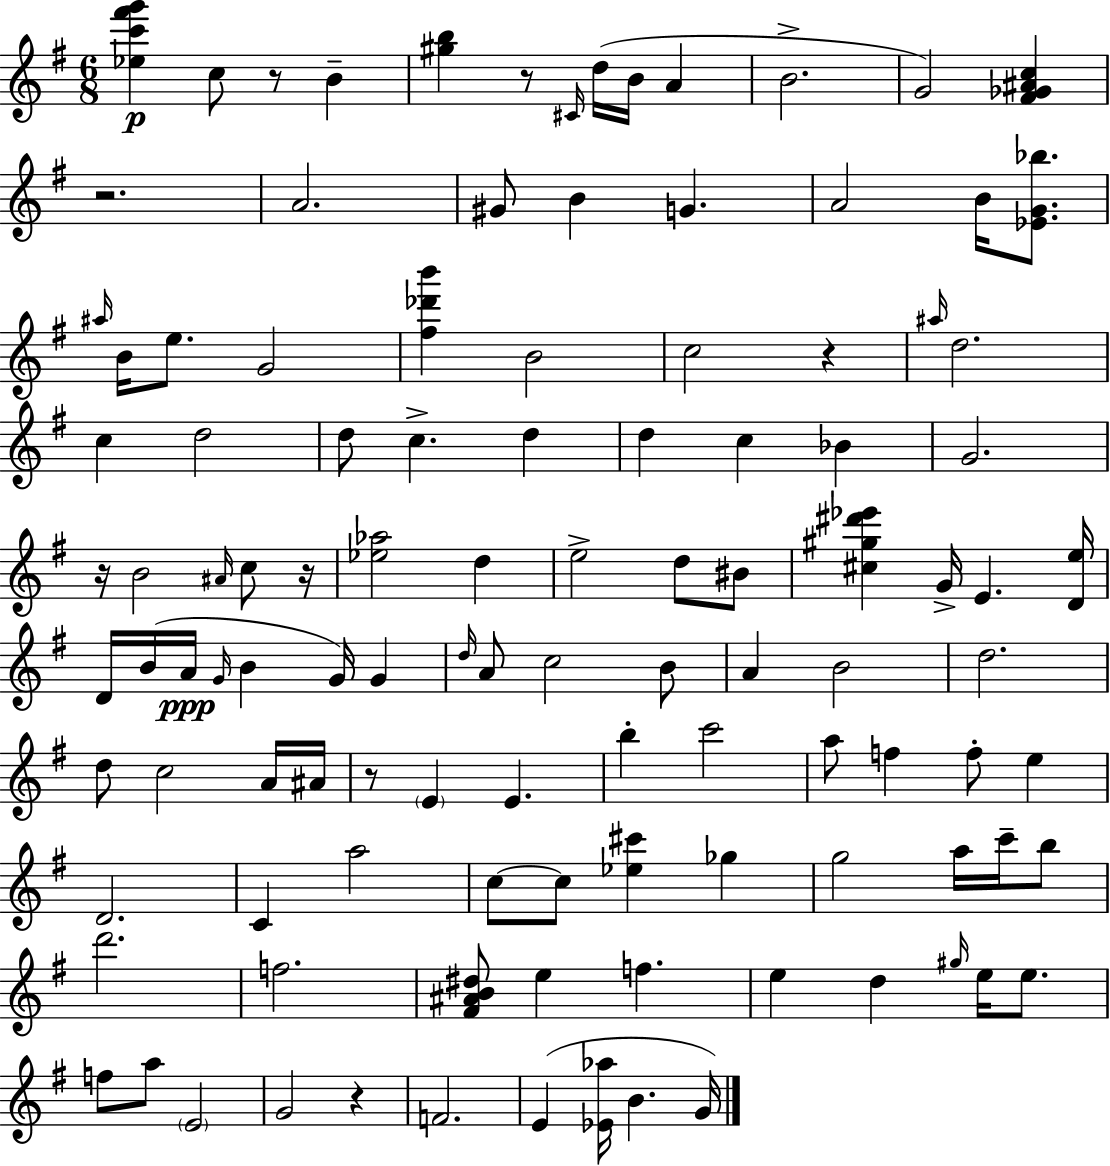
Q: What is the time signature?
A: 6/8